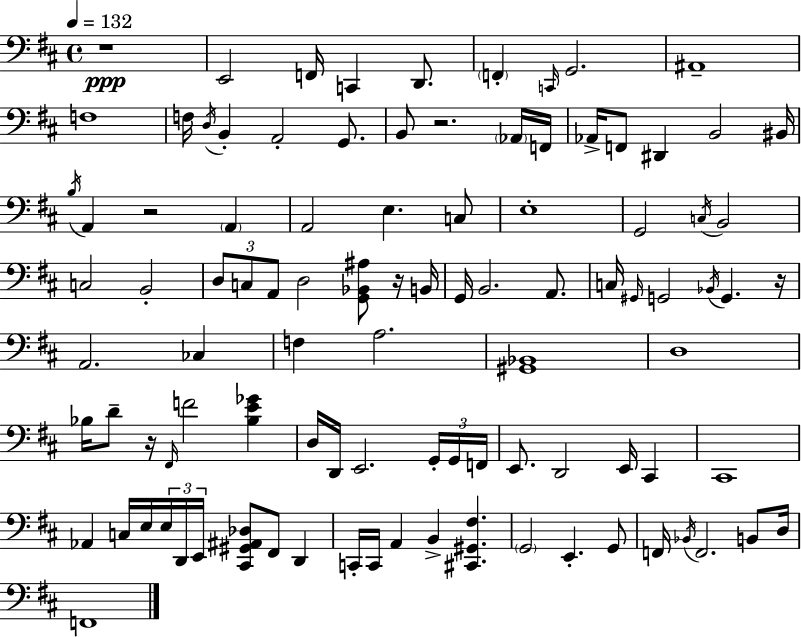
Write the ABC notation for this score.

X:1
T:
M:C
L:1/8
Q:1/4=132
K:D clef=bass
!ppp!z8 | E,,4 =F,,/2 =C,,2 D,,3/2 | .=F,,2 {=C,,/2} G,,6 | !tenuto!^A,,8 |
=F,8 | =F,/2 {/D,/2} .B,,2 .A,,4 G,,3/2 | B,, z6 _A,,/2 =F,,/2 | !accent!_A,,/2 =F,, ^D,,2 B,,4 ^B,,/2 |
{/B,/2} A,,2 z4 A,,2 | A,,4 E,3 =C, | .E,8 | G,,4 {/=C,/2} B,,4 |
=C,4 .B,,4 | (3D, =C, A,, D,4 [G,,_B,,^A,] z/2 =B,,/2 | G,,/2 B,,6 A,,3/2 | =C,/2 {^G,,/2} =G,,4 {/_B,,/2} =G,,3 z/2 |
A,,6 _C,2 | =F,2 A,6 | [^G,,_B,,]8 | D,8 |
_B,/2 !tenuto!D z/2 {F,,/2} =F4 [_B,E_G]2 | D,/2 D,,/2 E,,6 (3.G,,/2 G,,/2 =F,,/2 | E,,3/2 D,,4 E,,/2 C,,2 | C,,8 |
_A,,2 =C,/2 E,/2 (3E,/2 D,,/2 E,,/2 [^C,,^G,,^A,,_D,] F,, =D,,2 | .=C,,/2 =C,,/2 A,,2 !accent!B,,2 [^C,,^G,,F,]3 | G,,4 .E,,3 G,, | =F,,/2 {/_B,,/2} =F,,6 =B,, D,/2 |
=F,,8 |]